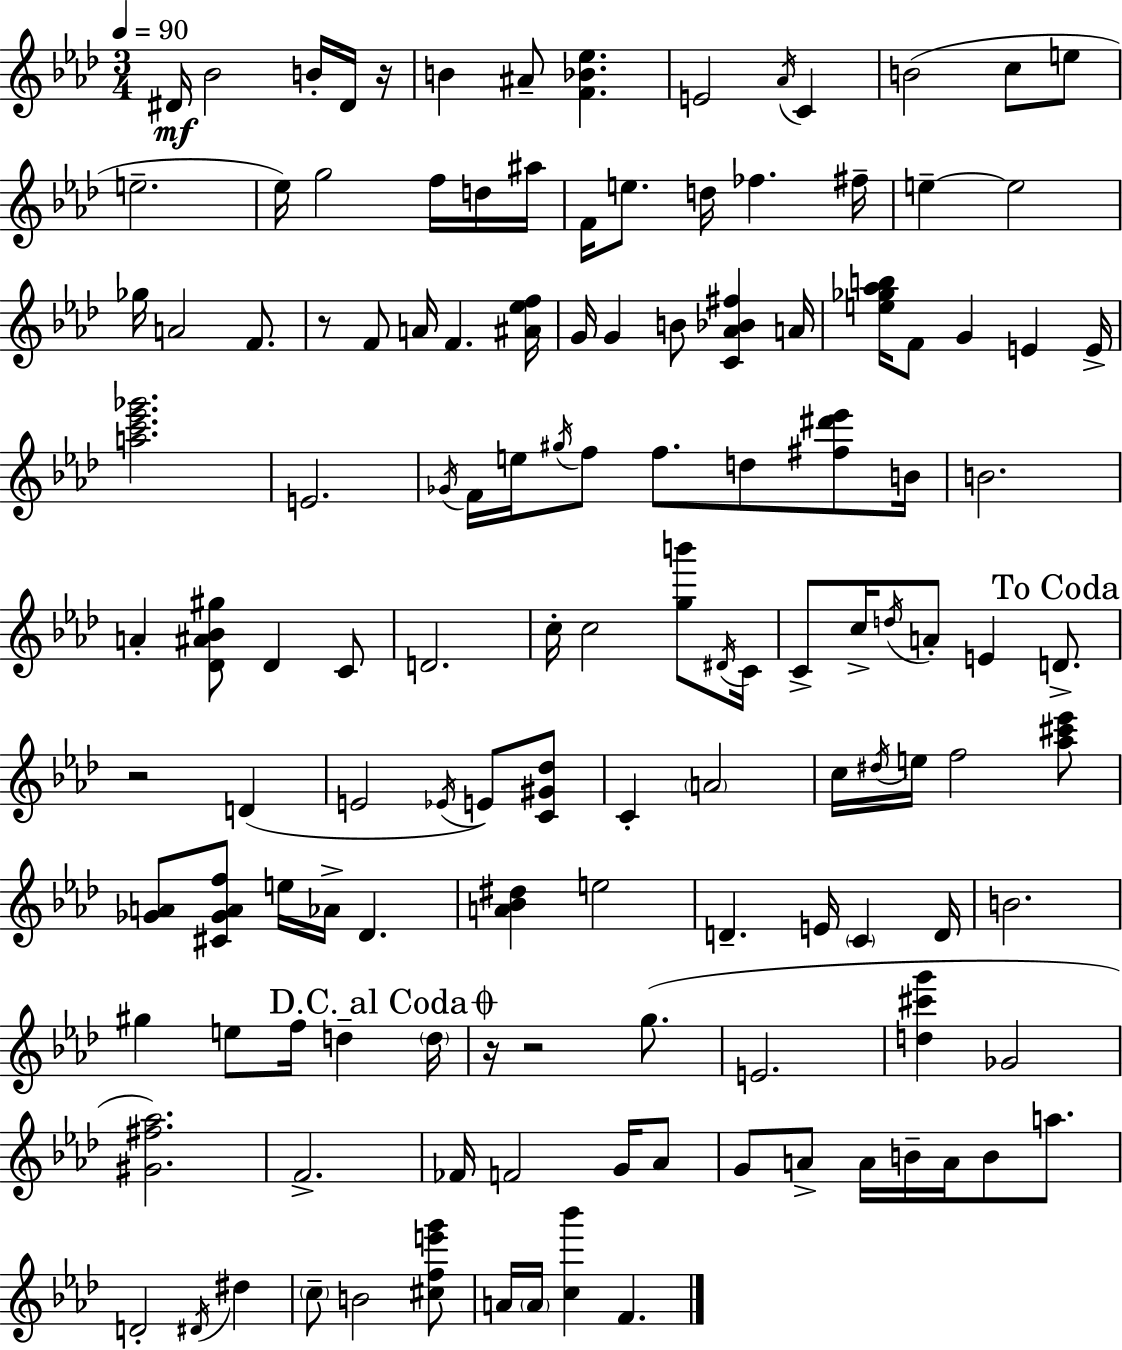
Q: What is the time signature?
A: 3/4